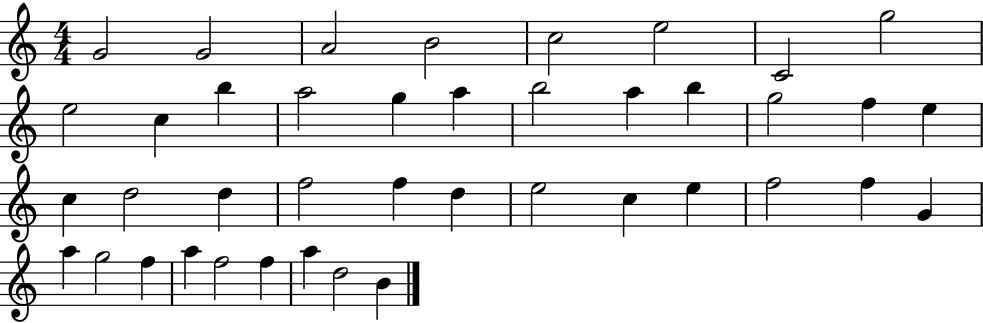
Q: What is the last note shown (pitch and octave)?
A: B4